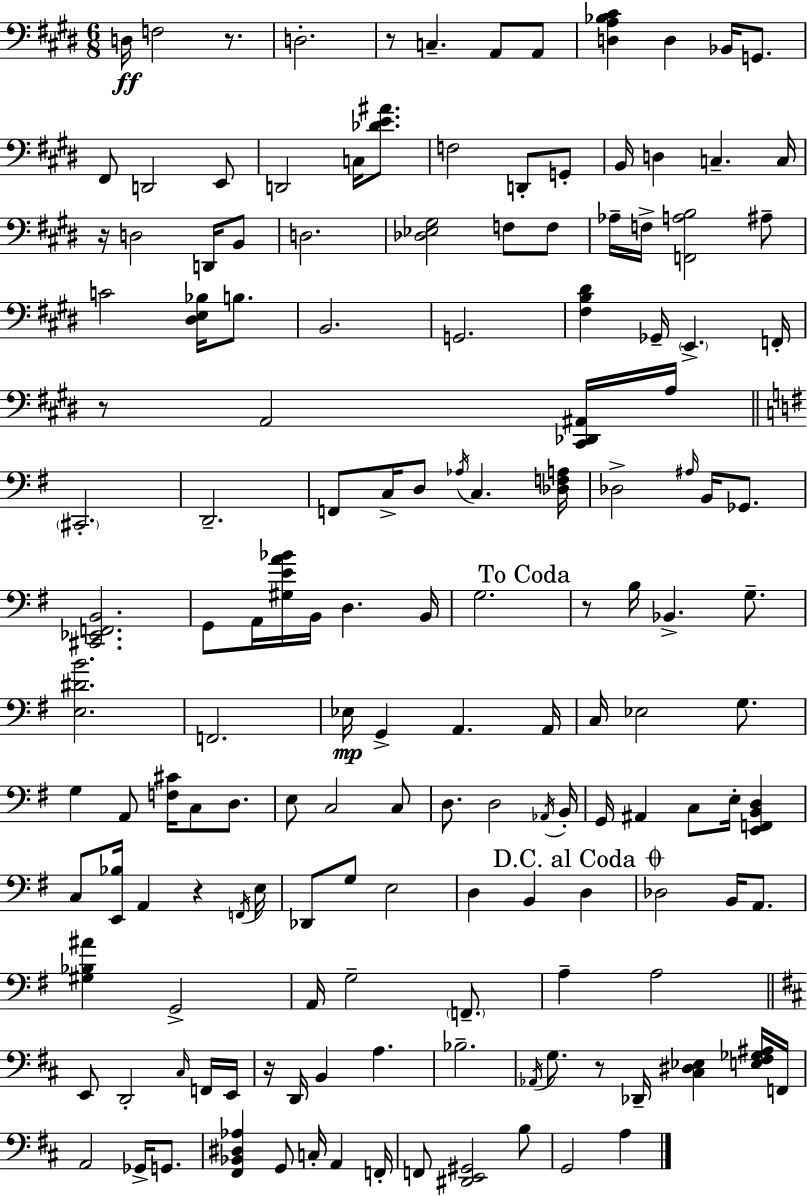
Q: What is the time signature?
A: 6/8